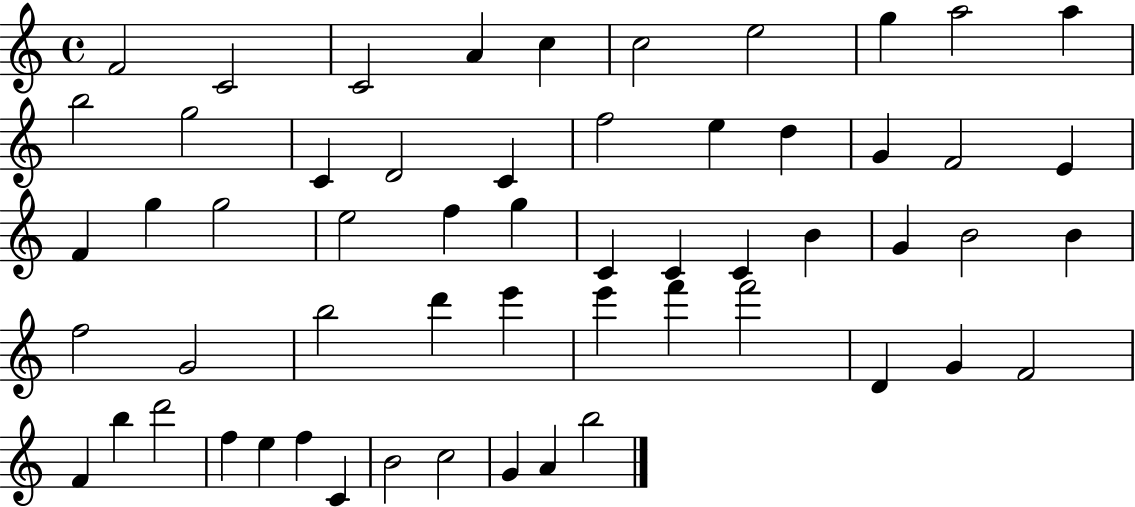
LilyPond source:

{
  \clef treble
  \time 4/4
  \defaultTimeSignature
  \key c \major
  f'2 c'2 | c'2 a'4 c''4 | c''2 e''2 | g''4 a''2 a''4 | \break b''2 g''2 | c'4 d'2 c'4 | f''2 e''4 d''4 | g'4 f'2 e'4 | \break f'4 g''4 g''2 | e''2 f''4 g''4 | c'4 c'4 c'4 b'4 | g'4 b'2 b'4 | \break f''2 g'2 | b''2 d'''4 e'''4 | e'''4 f'''4 f'''2 | d'4 g'4 f'2 | \break f'4 b''4 d'''2 | f''4 e''4 f''4 c'4 | b'2 c''2 | g'4 a'4 b''2 | \break \bar "|."
}